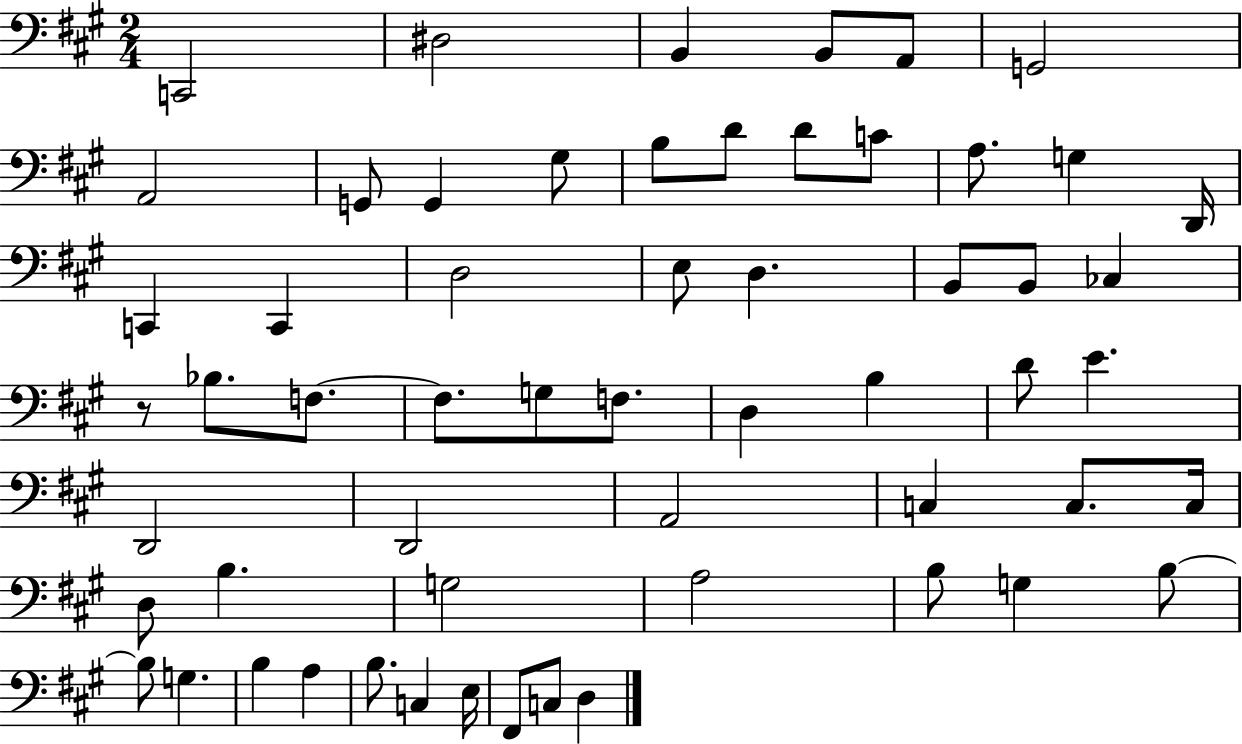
{
  \clef bass
  \numericTimeSignature
  \time 2/4
  \key a \major
  c,2 | dis2 | b,4 b,8 a,8 | g,2 | \break a,2 | g,8 g,4 gis8 | b8 d'8 d'8 c'8 | a8. g4 d,16 | \break c,4 c,4 | d2 | e8 d4. | b,8 b,8 ces4 | \break r8 bes8. f8.~ | f8. g8 f8. | d4 b4 | d'8 e'4. | \break d,2 | d,2 | a,2 | c4 c8. c16 | \break d8 b4. | g2 | a2 | b8 g4 b8~ | \break b8 g4. | b4 a4 | b8. c4 e16 | fis,8 c8 d4 | \break \bar "|."
}